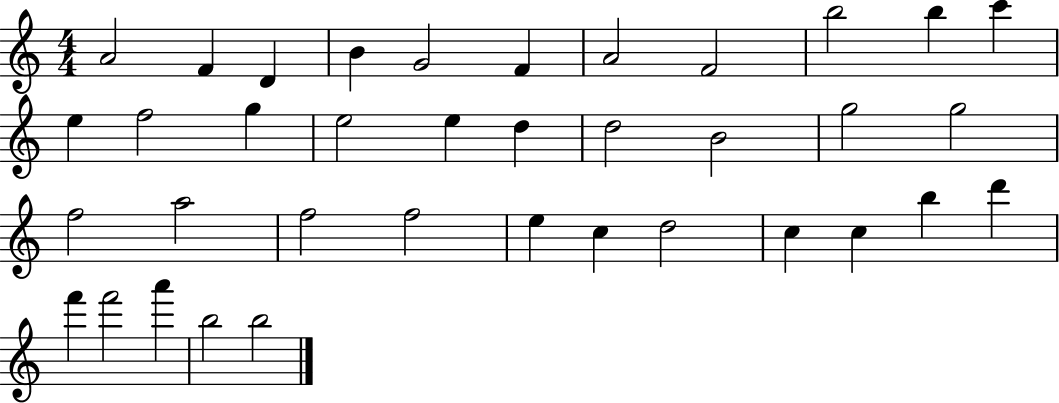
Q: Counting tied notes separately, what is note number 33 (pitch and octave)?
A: F6